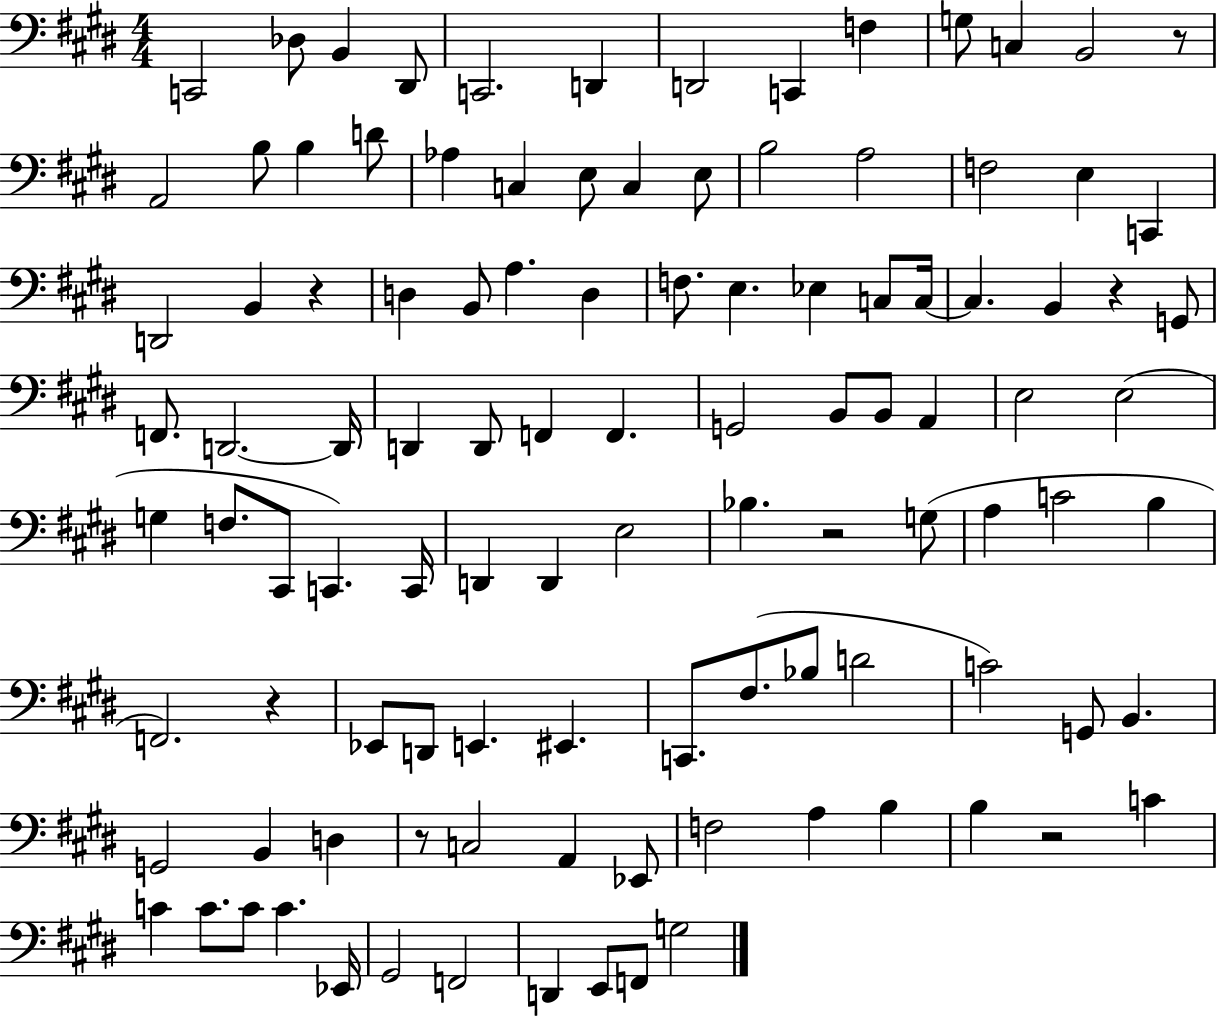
{
  \clef bass
  \numericTimeSignature
  \time 4/4
  \key e \major
  c,2 des8 b,4 dis,8 | c,2. d,4 | d,2 c,4 f4 | g8 c4 b,2 r8 | \break a,2 b8 b4 d'8 | aes4 c4 e8 c4 e8 | b2 a2 | f2 e4 c,4 | \break d,2 b,4 r4 | d4 b,8 a4. d4 | f8. e4. ees4 c8 c16~ | c4. b,4 r4 g,8 | \break f,8. d,2.~ d,16 | d,4 d,8 f,4 f,4. | g,2 b,8 b,8 a,4 | e2 e2( | \break g4 f8. cis,8 c,4.) c,16 | d,4 d,4 e2 | bes4. r2 g8( | a4 c'2 b4 | \break f,2.) r4 | ees,8 d,8 e,4. eis,4. | c,8. fis8.( bes8 d'2 | c'2) g,8 b,4. | \break g,2 b,4 d4 | r8 c2 a,4 ees,8 | f2 a4 b4 | b4 r2 c'4 | \break c'4 c'8. c'8 c'4. ees,16 | gis,2 f,2 | d,4 e,8 f,8 g2 | \bar "|."
}